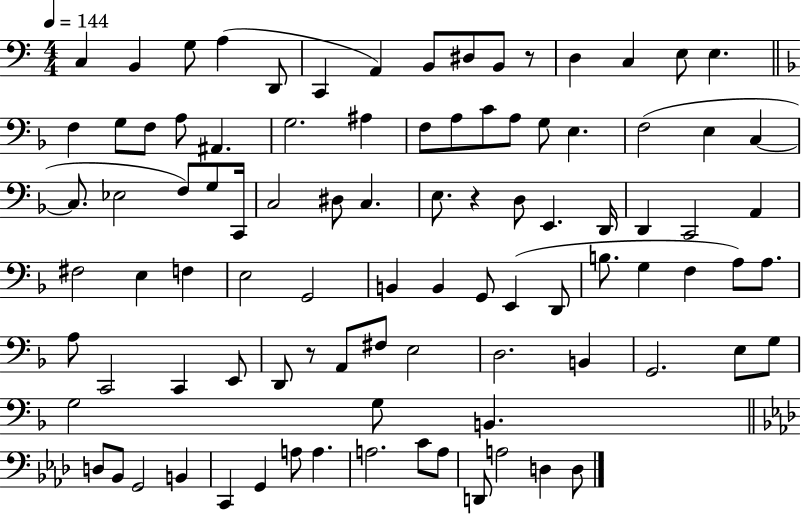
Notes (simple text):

C3/q B2/q G3/e A3/q D2/e C2/q A2/q B2/e D#3/e B2/e R/e D3/q C3/q E3/e E3/q. F3/q G3/e F3/e A3/e A#2/q. G3/h. A#3/q F3/e A3/e C4/e A3/e G3/e E3/q. F3/h E3/q C3/q C3/e. Eb3/h F3/e G3/e C2/s C3/h D#3/e C3/q. E3/e. R/q D3/e E2/q. D2/s D2/q C2/h A2/q F#3/h E3/q F3/q E3/h G2/h B2/q B2/q G2/e E2/q D2/e B3/e. G3/q F3/q A3/e A3/e. A3/e C2/h C2/q E2/e D2/e R/e A2/e F#3/e E3/h D3/h. B2/q G2/h. E3/e G3/e G3/h G3/e B2/q. D3/e Bb2/e G2/h B2/q C2/q G2/q A3/e A3/q. A3/h. C4/e A3/e D2/e A3/h D3/q D3/e